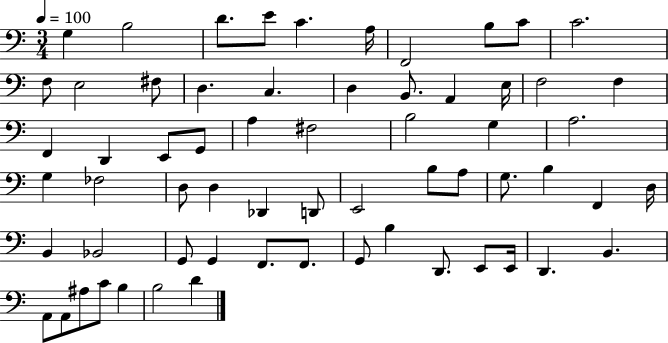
{
  \clef bass
  \numericTimeSignature
  \time 3/4
  \key c \major
  \tempo 4 = 100
  g4 b2 | d'8. e'8 c'4. a16 | f,2 b8 c'8 | c'2. | \break f8 e2 fis8 | d4. c4. | d4 b,8. a,4 e16 | f2 f4 | \break f,4 d,4 e,8 g,8 | a4 fis2 | b2 g4 | a2. | \break g4 fes2 | d8 d4 des,4 d,8 | e,2 b8 a8 | g8. b4 f,4 d16 | \break b,4 bes,2 | g,8 g,4 f,8. f,8. | g,8 b4 d,8. e,8 e,16 | d,4. b,4. | \break a,8 a,8 ais8 c'8 b4 | b2 d'4 | \bar "|."
}